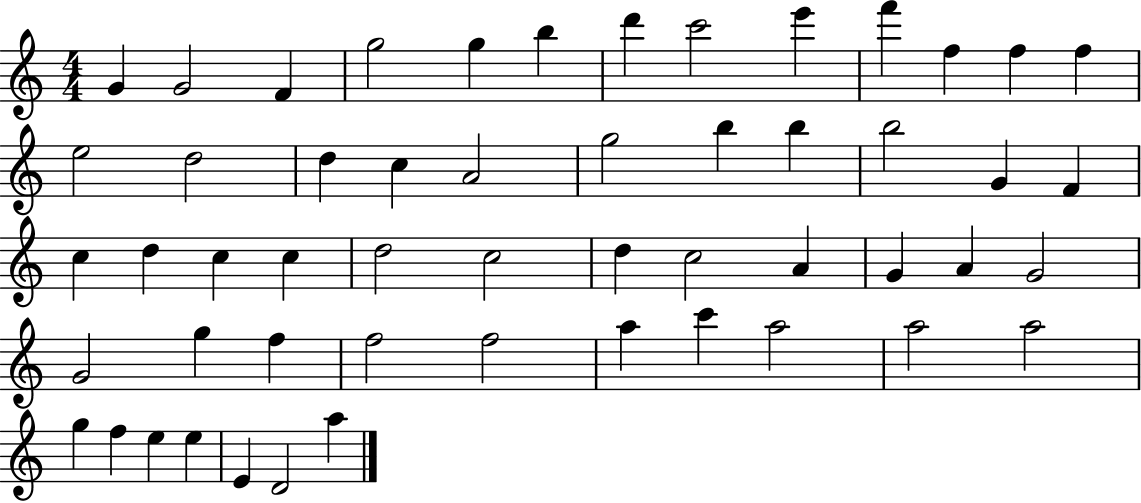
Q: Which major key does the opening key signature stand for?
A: C major